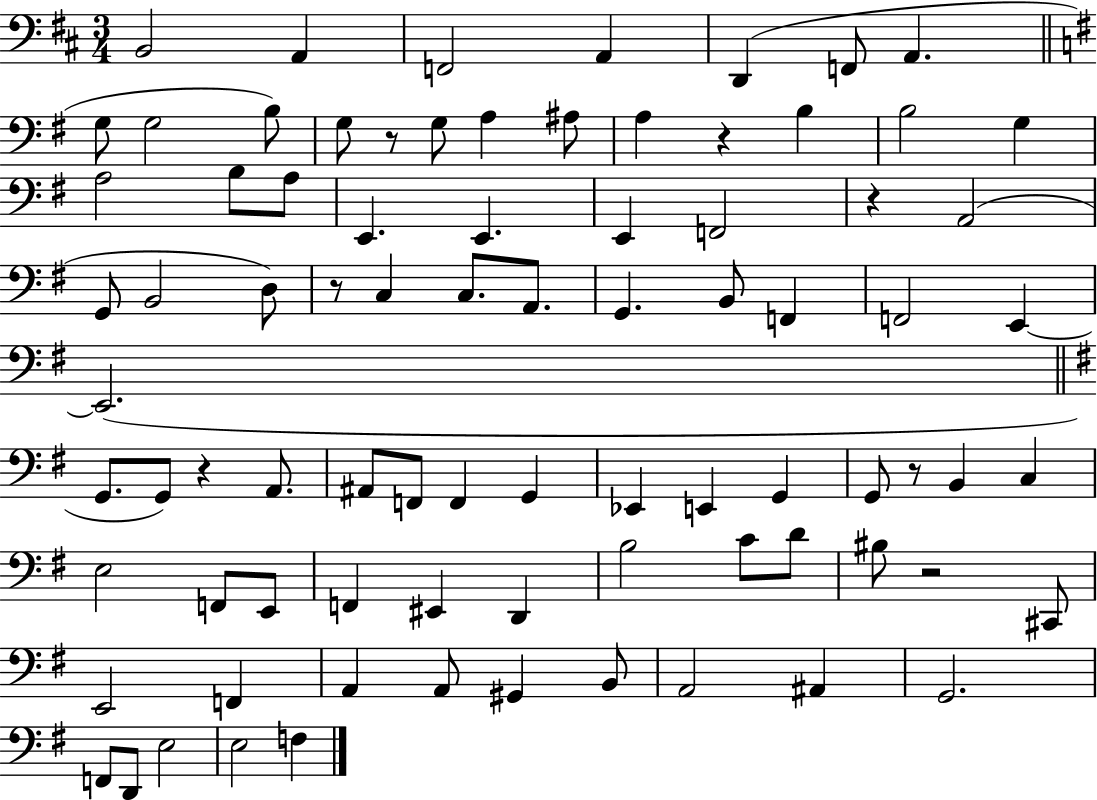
X:1
T:
M:3/4
L:1/8
K:D clef=bass
B,,4 A,,2 | =F,,4 A,,2 | (D,,2 =F,, A,,3 ||
K:Em clef=bass
G, G,4 B,) | G, z G, A,2 ^A, | A,2 z2 B,2 | B,4 G,2 |
A,4 B, A, | E,,3 E,,3 | E,,2 =F,,4 | z2 (A,,4 |
G,, B,,4 D,) | z C,2 C,3/2 A,,3/2 | G,,3 B,, =F,,2 | =F,,4 E,,2- |
(E,,6 ||
K:G clef=bass
G,,3/2 G,,) z2 A,,3/2 | ^A,, =F,, =F,,2 G,,2 | _E,,2 =E,,2 G,,2 | G,, z B,,2 C,2 |
E,4 =F,, E,, | =F,,2 ^E,,2 D,,2 | B,4 C D | ^B, z4 ^C,, |
E,,4 =F,,2 | A,,2 A,, ^G,,2 B,, | A,,4 ^A,,2 | G,,6 |
=F,, D,, E,4 | E,4 =F,2 |]